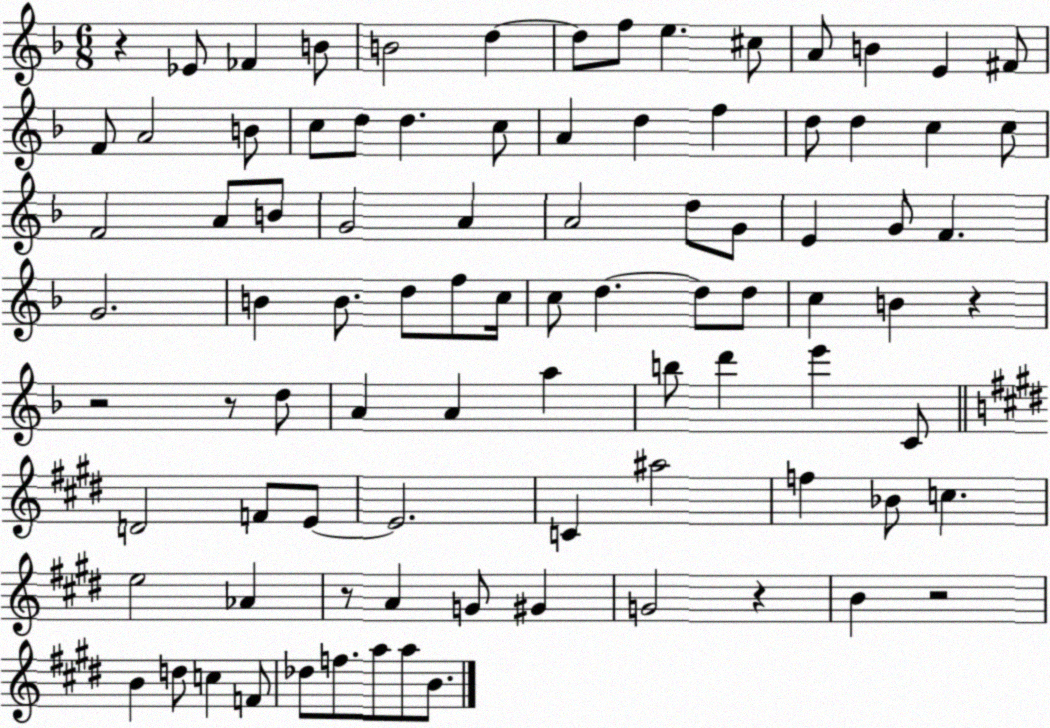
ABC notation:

X:1
T:
M:6/8
L:1/8
K:F
z2 _E _F2 =B | =B4 d2- | d f e3 ^c | A =B2 E2 ^F |
F A4 =B | c d d3 c | A2 d2 f2 | d d2 c2 c |
F4 A =B | G4 A2 | A4 d G | E2 G F3 |
G6 | =B2 =B3/2 d f c/2 | c d3- d d | c2 =B2 z2 |
z4 z d | A2 A2 a2 | =b d'2 e'2 C ||
K:E
=D4 =F E- | E6 | =C2 ^a4 | =f2 _B =c3 |
e4 _A2 | z A2 =G ^G2 | =G4 z2 | B2 z4 |
B2 =d =c2 =F | _d =f3/2 a a B3/2 |]